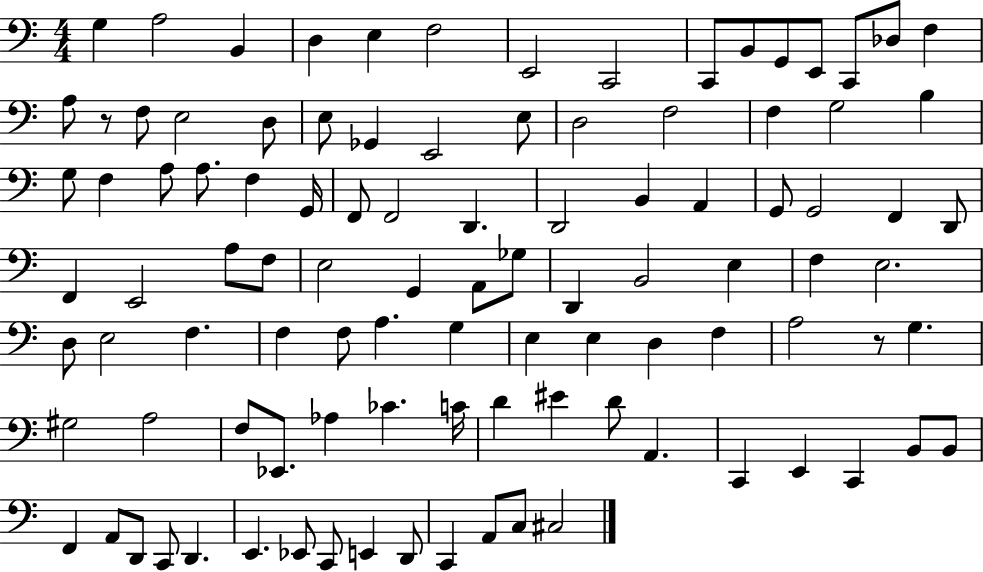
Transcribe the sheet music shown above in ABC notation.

X:1
T:
M:4/4
L:1/8
K:C clef=bass
G,2 A,4 B,,2 | D,2 E,2 F,4 | E,,4 C,,4 | C,, B,, G,, E,, C,, _D, F,2 |
A, z F, E,4 D, | E, _G,,2 E,,4 E, | D,4 F,4 | F,2 G,4 B,2 |
G, F,2 A, A,3/2 F,2 G,,/2 | F,, F,,4 D,,3 | D,,4 B,,2 A,,2 | G,, G,,4 F,,2 D,, |
F,,2 E,,4 A, F, | E,4 G,,2 A,, _G, | D,,2 B,,4 E,2 | F,2 E,6 |
D, E,4 F,3 | F,2 F, A,3 G,2 | E,2 E,2 D,2 F,2 | A,4 z G,3 |
^G,4 A,4 | F, _E,,3/2 _A,2 _C3 =C/2 | D2 ^E2 D A,,3 | C,,2 E,,2 C,,2 B,, B,, |
F,,2 A,, D,, C,, D,,3 | E,,3 _E,, C,, =E,,2 D,, | C,,2 A,, C, ^C,4 |]